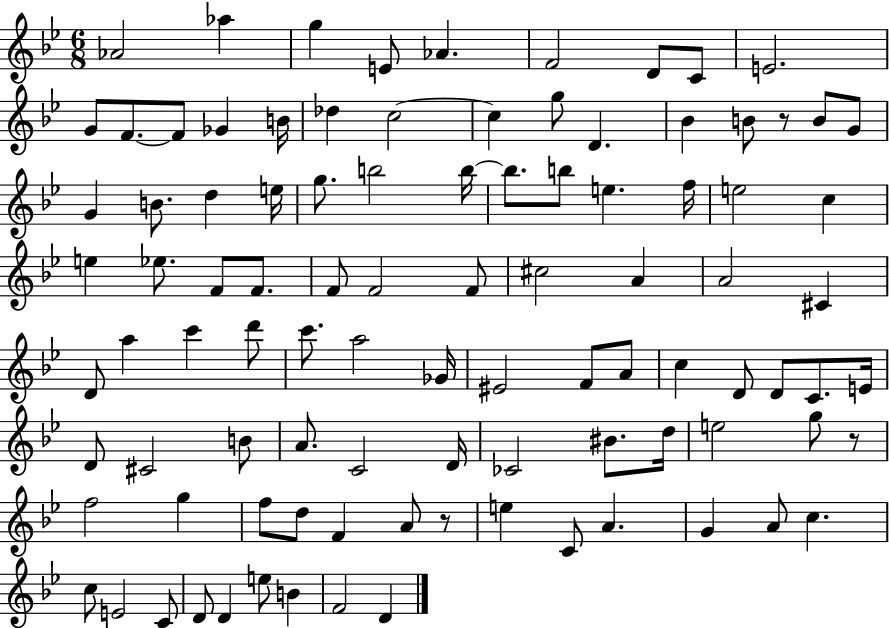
X:1
T:
M:6/8
L:1/8
K:Bb
_A4 _a2 | g2 =E _A3 | F4 D C | =E6 |
G F3/2- F _G2 =B/2 | _d2 c4- | c2 g D3 | B2 =B z =B G |
G2 =B3/2 d2 =e/2 | g3/2 =b4 =b/2- | =b3/2 =b =e3 f/2 | =e4 c2 |
=e2 _e3/2 F F3/2 | F F4 F | ^c4 A2 | A4 ^C2 |
D a2 c'2 d' | c'3/2 a4 _G/2 | ^E4 F A | c2 D D C3/2 =E/2 |
D ^C4 =B | A3/2 C4 D/2 | _C4 ^B3/2 d/2 | =e4 g z |
f4 g2 | f d F2 A z | =e2 C A3 | G2 A c3 |
c =E4 C | D D2 =e =B2 | F4 D2 |]